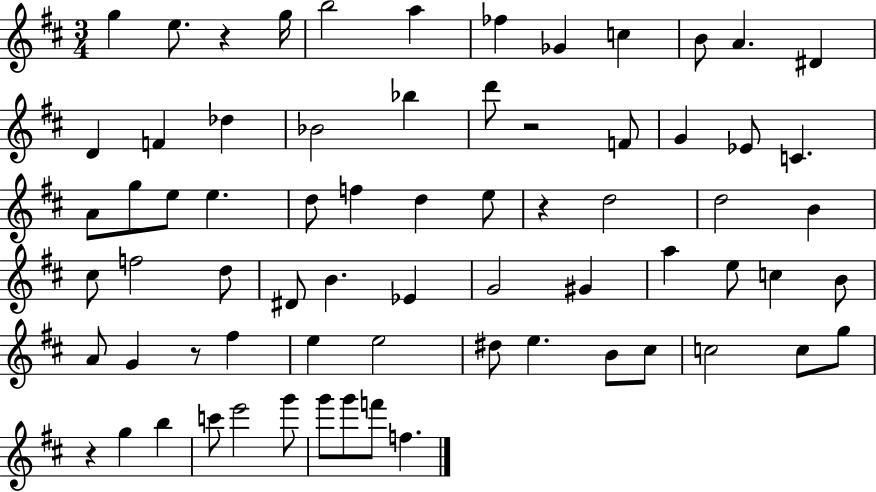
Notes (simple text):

G5/q E5/e. R/q G5/s B5/h A5/q Fb5/q Gb4/q C5/q B4/e A4/q. D#4/q D4/q F4/q Db5/q Bb4/h Bb5/q D6/e R/h F4/e G4/q Eb4/e C4/q. A4/e G5/e E5/e E5/q. D5/e F5/q D5/q E5/e R/q D5/h D5/h B4/q C#5/e F5/h D5/e D#4/e B4/q. Eb4/q G4/h G#4/q A5/q E5/e C5/q B4/e A4/e G4/q R/e F#5/q E5/q E5/h D#5/e E5/q. B4/e C#5/e C5/h C5/e G5/e R/q G5/q B5/q C6/e E6/h G6/e G6/e G6/e F6/e F5/q.